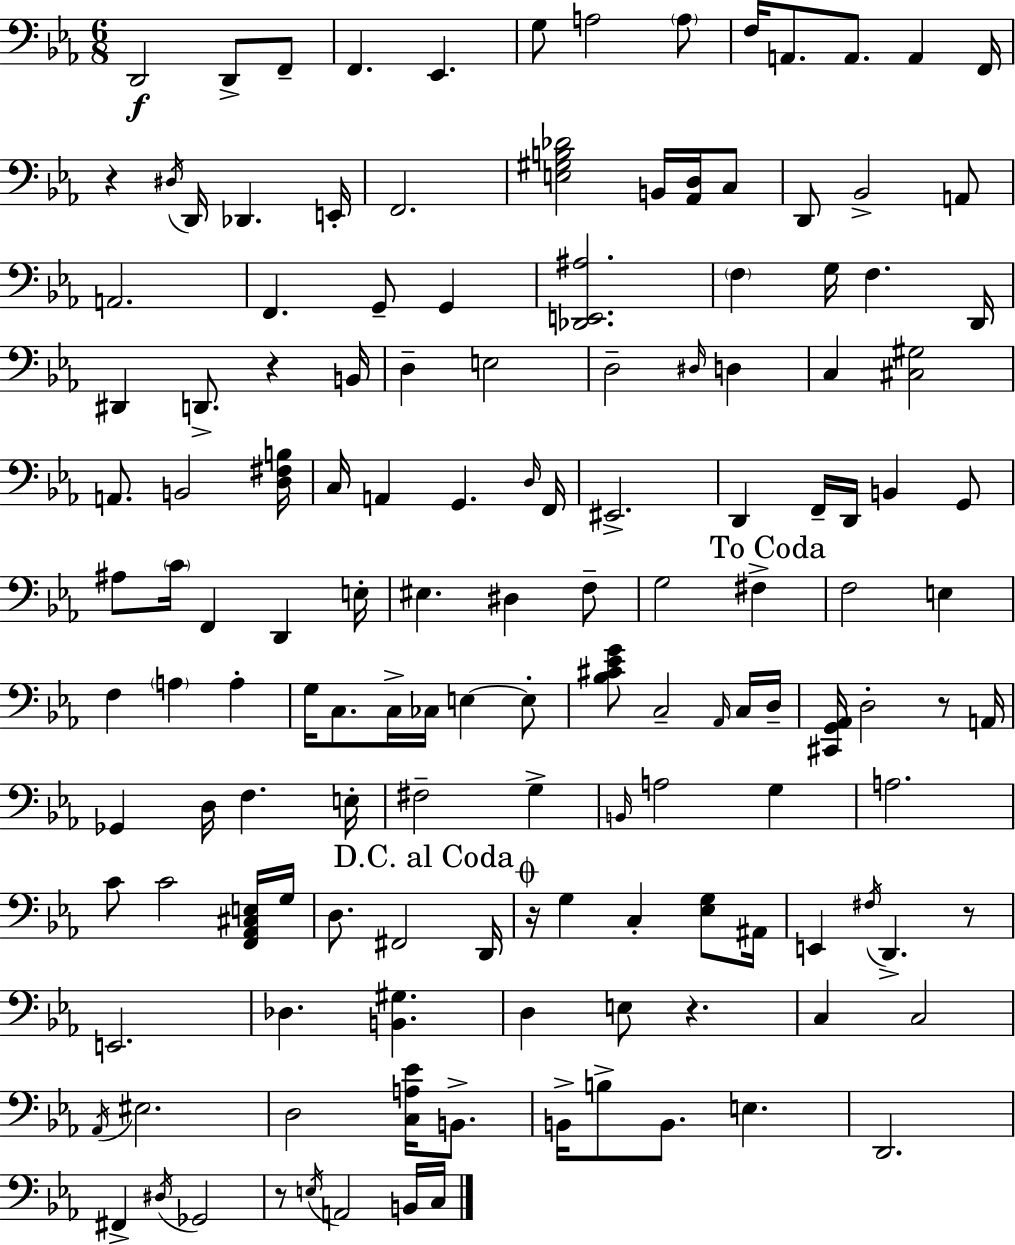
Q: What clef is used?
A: bass